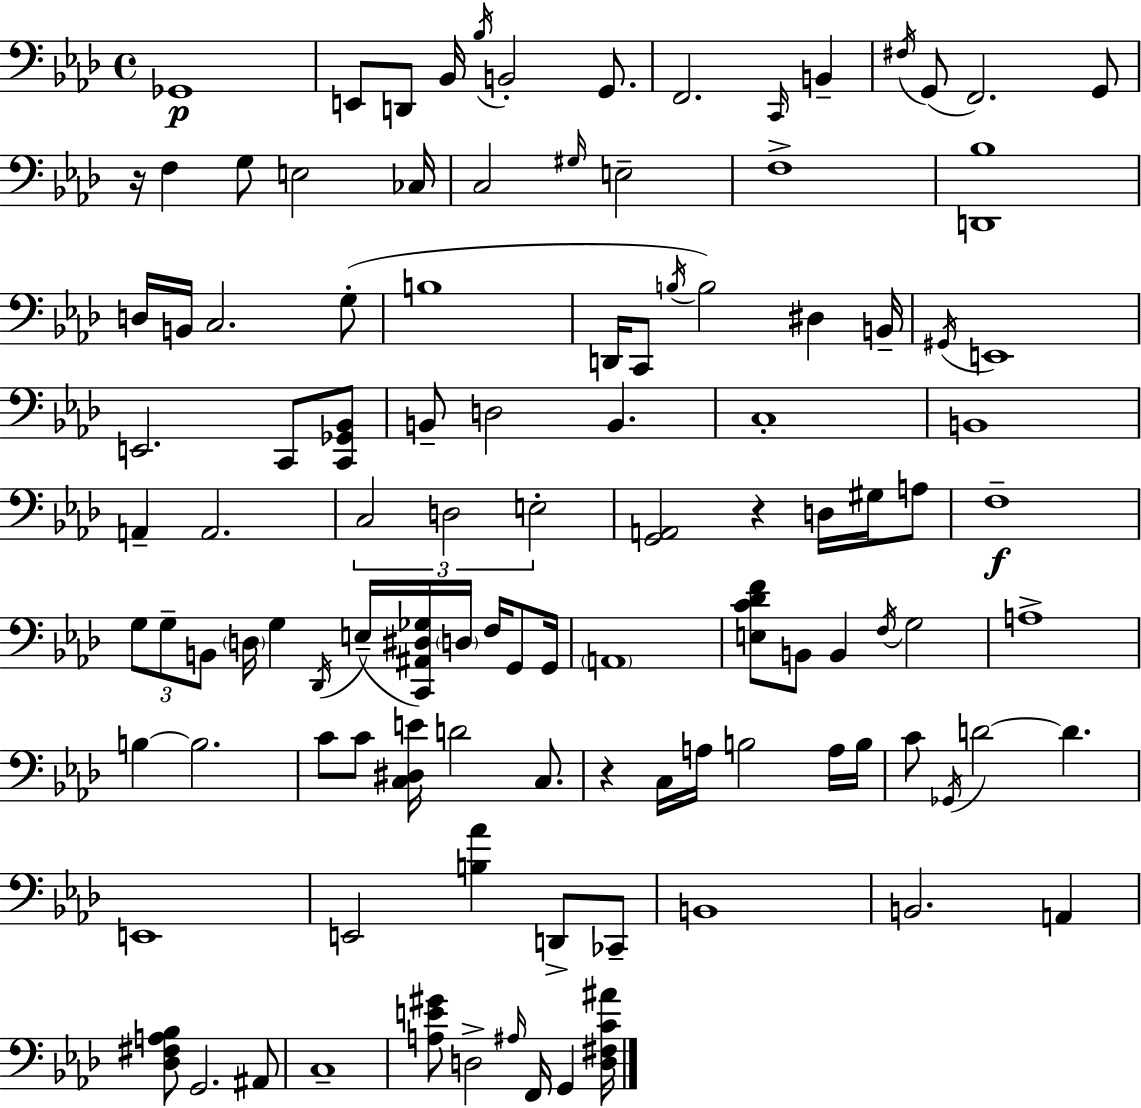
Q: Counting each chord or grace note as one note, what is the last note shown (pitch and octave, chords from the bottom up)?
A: [D3,F#3,C4,A#4]